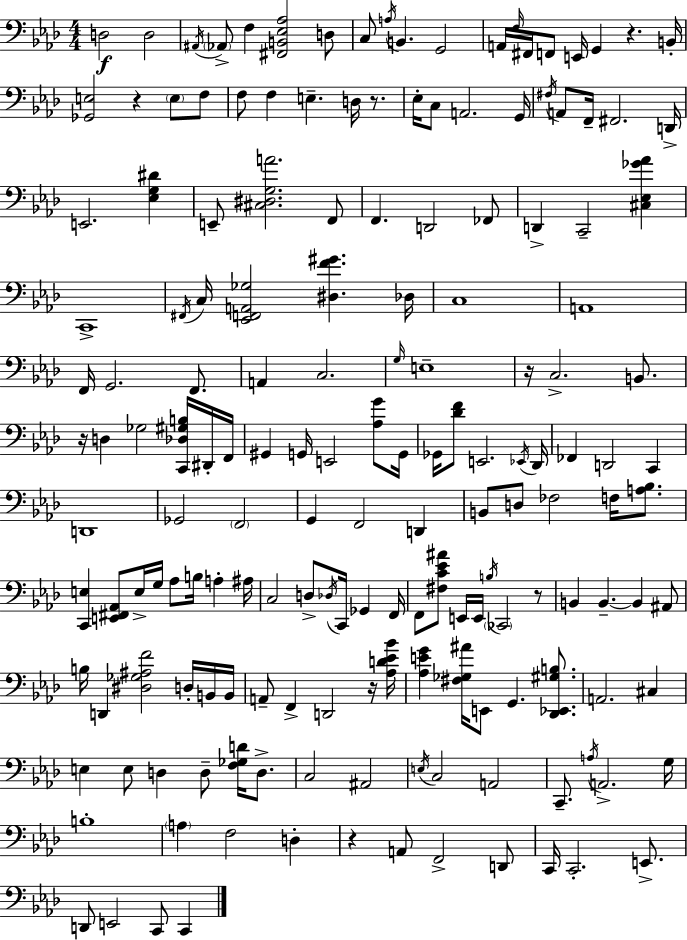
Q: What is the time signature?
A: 4/4